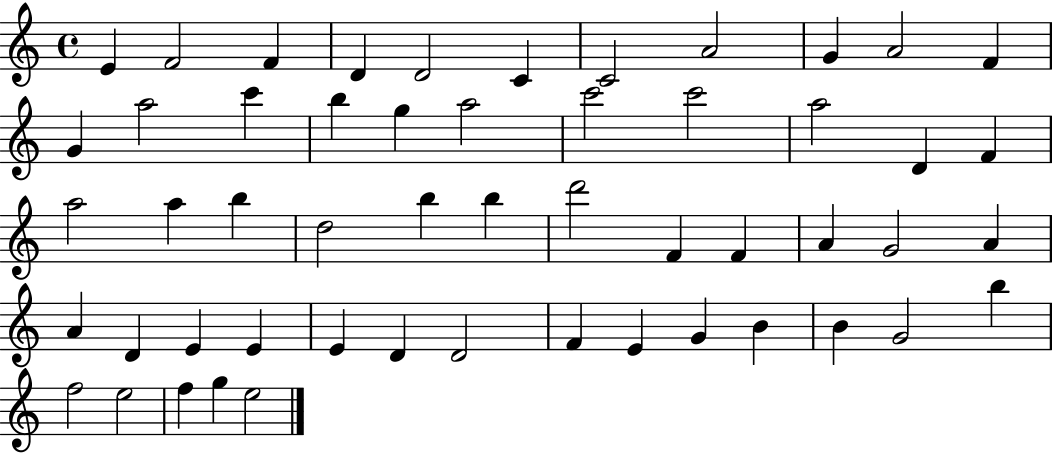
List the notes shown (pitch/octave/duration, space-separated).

E4/q F4/h F4/q D4/q D4/h C4/q C4/h A4/h G4/q A4/h F4/q G4/q A5/h C6/q B5/q G5/q A5/h C6/h C6/h A5/h D4/q F4/q A5/h A5/q B5/q D5/h B5/q B5/q D6/h F4/q F4/q A4/q G4/h A4/q A4/q D4/q E4/q E4/q E4/q D4/q D4/h F4/q E4/q G4/q B4/q B4/q G4/h B5/q F5/h E5/h F5/q G5/q E5/h